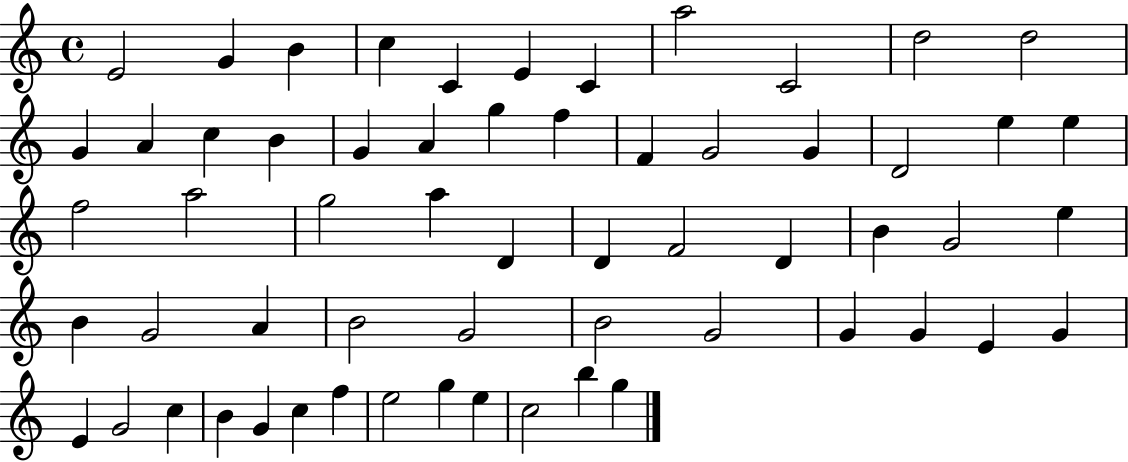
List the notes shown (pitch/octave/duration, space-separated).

E4/h G4/q B4/q C5/q C4/q E4/q C4/q A5/h C4/h D5/h D5/h G4/q A4/q C5/q B4/q G4/q A4/q G5/q F5/q F4/q G4/h G4/q D4/h E5/q E5/q F5/h A5/h G5/h A5/q D4/q D4/q F4/h D4/q B4/q G4/h E5/q B4/q G4/h A4/q B4/h G4/h B4/h G4/h G4/q G4/q E4/q G4/q E4/q G4/h C5/q B4/q G4/q C5/q F5/q E5/h G5/q E5/q C5/h B5/q G5/q